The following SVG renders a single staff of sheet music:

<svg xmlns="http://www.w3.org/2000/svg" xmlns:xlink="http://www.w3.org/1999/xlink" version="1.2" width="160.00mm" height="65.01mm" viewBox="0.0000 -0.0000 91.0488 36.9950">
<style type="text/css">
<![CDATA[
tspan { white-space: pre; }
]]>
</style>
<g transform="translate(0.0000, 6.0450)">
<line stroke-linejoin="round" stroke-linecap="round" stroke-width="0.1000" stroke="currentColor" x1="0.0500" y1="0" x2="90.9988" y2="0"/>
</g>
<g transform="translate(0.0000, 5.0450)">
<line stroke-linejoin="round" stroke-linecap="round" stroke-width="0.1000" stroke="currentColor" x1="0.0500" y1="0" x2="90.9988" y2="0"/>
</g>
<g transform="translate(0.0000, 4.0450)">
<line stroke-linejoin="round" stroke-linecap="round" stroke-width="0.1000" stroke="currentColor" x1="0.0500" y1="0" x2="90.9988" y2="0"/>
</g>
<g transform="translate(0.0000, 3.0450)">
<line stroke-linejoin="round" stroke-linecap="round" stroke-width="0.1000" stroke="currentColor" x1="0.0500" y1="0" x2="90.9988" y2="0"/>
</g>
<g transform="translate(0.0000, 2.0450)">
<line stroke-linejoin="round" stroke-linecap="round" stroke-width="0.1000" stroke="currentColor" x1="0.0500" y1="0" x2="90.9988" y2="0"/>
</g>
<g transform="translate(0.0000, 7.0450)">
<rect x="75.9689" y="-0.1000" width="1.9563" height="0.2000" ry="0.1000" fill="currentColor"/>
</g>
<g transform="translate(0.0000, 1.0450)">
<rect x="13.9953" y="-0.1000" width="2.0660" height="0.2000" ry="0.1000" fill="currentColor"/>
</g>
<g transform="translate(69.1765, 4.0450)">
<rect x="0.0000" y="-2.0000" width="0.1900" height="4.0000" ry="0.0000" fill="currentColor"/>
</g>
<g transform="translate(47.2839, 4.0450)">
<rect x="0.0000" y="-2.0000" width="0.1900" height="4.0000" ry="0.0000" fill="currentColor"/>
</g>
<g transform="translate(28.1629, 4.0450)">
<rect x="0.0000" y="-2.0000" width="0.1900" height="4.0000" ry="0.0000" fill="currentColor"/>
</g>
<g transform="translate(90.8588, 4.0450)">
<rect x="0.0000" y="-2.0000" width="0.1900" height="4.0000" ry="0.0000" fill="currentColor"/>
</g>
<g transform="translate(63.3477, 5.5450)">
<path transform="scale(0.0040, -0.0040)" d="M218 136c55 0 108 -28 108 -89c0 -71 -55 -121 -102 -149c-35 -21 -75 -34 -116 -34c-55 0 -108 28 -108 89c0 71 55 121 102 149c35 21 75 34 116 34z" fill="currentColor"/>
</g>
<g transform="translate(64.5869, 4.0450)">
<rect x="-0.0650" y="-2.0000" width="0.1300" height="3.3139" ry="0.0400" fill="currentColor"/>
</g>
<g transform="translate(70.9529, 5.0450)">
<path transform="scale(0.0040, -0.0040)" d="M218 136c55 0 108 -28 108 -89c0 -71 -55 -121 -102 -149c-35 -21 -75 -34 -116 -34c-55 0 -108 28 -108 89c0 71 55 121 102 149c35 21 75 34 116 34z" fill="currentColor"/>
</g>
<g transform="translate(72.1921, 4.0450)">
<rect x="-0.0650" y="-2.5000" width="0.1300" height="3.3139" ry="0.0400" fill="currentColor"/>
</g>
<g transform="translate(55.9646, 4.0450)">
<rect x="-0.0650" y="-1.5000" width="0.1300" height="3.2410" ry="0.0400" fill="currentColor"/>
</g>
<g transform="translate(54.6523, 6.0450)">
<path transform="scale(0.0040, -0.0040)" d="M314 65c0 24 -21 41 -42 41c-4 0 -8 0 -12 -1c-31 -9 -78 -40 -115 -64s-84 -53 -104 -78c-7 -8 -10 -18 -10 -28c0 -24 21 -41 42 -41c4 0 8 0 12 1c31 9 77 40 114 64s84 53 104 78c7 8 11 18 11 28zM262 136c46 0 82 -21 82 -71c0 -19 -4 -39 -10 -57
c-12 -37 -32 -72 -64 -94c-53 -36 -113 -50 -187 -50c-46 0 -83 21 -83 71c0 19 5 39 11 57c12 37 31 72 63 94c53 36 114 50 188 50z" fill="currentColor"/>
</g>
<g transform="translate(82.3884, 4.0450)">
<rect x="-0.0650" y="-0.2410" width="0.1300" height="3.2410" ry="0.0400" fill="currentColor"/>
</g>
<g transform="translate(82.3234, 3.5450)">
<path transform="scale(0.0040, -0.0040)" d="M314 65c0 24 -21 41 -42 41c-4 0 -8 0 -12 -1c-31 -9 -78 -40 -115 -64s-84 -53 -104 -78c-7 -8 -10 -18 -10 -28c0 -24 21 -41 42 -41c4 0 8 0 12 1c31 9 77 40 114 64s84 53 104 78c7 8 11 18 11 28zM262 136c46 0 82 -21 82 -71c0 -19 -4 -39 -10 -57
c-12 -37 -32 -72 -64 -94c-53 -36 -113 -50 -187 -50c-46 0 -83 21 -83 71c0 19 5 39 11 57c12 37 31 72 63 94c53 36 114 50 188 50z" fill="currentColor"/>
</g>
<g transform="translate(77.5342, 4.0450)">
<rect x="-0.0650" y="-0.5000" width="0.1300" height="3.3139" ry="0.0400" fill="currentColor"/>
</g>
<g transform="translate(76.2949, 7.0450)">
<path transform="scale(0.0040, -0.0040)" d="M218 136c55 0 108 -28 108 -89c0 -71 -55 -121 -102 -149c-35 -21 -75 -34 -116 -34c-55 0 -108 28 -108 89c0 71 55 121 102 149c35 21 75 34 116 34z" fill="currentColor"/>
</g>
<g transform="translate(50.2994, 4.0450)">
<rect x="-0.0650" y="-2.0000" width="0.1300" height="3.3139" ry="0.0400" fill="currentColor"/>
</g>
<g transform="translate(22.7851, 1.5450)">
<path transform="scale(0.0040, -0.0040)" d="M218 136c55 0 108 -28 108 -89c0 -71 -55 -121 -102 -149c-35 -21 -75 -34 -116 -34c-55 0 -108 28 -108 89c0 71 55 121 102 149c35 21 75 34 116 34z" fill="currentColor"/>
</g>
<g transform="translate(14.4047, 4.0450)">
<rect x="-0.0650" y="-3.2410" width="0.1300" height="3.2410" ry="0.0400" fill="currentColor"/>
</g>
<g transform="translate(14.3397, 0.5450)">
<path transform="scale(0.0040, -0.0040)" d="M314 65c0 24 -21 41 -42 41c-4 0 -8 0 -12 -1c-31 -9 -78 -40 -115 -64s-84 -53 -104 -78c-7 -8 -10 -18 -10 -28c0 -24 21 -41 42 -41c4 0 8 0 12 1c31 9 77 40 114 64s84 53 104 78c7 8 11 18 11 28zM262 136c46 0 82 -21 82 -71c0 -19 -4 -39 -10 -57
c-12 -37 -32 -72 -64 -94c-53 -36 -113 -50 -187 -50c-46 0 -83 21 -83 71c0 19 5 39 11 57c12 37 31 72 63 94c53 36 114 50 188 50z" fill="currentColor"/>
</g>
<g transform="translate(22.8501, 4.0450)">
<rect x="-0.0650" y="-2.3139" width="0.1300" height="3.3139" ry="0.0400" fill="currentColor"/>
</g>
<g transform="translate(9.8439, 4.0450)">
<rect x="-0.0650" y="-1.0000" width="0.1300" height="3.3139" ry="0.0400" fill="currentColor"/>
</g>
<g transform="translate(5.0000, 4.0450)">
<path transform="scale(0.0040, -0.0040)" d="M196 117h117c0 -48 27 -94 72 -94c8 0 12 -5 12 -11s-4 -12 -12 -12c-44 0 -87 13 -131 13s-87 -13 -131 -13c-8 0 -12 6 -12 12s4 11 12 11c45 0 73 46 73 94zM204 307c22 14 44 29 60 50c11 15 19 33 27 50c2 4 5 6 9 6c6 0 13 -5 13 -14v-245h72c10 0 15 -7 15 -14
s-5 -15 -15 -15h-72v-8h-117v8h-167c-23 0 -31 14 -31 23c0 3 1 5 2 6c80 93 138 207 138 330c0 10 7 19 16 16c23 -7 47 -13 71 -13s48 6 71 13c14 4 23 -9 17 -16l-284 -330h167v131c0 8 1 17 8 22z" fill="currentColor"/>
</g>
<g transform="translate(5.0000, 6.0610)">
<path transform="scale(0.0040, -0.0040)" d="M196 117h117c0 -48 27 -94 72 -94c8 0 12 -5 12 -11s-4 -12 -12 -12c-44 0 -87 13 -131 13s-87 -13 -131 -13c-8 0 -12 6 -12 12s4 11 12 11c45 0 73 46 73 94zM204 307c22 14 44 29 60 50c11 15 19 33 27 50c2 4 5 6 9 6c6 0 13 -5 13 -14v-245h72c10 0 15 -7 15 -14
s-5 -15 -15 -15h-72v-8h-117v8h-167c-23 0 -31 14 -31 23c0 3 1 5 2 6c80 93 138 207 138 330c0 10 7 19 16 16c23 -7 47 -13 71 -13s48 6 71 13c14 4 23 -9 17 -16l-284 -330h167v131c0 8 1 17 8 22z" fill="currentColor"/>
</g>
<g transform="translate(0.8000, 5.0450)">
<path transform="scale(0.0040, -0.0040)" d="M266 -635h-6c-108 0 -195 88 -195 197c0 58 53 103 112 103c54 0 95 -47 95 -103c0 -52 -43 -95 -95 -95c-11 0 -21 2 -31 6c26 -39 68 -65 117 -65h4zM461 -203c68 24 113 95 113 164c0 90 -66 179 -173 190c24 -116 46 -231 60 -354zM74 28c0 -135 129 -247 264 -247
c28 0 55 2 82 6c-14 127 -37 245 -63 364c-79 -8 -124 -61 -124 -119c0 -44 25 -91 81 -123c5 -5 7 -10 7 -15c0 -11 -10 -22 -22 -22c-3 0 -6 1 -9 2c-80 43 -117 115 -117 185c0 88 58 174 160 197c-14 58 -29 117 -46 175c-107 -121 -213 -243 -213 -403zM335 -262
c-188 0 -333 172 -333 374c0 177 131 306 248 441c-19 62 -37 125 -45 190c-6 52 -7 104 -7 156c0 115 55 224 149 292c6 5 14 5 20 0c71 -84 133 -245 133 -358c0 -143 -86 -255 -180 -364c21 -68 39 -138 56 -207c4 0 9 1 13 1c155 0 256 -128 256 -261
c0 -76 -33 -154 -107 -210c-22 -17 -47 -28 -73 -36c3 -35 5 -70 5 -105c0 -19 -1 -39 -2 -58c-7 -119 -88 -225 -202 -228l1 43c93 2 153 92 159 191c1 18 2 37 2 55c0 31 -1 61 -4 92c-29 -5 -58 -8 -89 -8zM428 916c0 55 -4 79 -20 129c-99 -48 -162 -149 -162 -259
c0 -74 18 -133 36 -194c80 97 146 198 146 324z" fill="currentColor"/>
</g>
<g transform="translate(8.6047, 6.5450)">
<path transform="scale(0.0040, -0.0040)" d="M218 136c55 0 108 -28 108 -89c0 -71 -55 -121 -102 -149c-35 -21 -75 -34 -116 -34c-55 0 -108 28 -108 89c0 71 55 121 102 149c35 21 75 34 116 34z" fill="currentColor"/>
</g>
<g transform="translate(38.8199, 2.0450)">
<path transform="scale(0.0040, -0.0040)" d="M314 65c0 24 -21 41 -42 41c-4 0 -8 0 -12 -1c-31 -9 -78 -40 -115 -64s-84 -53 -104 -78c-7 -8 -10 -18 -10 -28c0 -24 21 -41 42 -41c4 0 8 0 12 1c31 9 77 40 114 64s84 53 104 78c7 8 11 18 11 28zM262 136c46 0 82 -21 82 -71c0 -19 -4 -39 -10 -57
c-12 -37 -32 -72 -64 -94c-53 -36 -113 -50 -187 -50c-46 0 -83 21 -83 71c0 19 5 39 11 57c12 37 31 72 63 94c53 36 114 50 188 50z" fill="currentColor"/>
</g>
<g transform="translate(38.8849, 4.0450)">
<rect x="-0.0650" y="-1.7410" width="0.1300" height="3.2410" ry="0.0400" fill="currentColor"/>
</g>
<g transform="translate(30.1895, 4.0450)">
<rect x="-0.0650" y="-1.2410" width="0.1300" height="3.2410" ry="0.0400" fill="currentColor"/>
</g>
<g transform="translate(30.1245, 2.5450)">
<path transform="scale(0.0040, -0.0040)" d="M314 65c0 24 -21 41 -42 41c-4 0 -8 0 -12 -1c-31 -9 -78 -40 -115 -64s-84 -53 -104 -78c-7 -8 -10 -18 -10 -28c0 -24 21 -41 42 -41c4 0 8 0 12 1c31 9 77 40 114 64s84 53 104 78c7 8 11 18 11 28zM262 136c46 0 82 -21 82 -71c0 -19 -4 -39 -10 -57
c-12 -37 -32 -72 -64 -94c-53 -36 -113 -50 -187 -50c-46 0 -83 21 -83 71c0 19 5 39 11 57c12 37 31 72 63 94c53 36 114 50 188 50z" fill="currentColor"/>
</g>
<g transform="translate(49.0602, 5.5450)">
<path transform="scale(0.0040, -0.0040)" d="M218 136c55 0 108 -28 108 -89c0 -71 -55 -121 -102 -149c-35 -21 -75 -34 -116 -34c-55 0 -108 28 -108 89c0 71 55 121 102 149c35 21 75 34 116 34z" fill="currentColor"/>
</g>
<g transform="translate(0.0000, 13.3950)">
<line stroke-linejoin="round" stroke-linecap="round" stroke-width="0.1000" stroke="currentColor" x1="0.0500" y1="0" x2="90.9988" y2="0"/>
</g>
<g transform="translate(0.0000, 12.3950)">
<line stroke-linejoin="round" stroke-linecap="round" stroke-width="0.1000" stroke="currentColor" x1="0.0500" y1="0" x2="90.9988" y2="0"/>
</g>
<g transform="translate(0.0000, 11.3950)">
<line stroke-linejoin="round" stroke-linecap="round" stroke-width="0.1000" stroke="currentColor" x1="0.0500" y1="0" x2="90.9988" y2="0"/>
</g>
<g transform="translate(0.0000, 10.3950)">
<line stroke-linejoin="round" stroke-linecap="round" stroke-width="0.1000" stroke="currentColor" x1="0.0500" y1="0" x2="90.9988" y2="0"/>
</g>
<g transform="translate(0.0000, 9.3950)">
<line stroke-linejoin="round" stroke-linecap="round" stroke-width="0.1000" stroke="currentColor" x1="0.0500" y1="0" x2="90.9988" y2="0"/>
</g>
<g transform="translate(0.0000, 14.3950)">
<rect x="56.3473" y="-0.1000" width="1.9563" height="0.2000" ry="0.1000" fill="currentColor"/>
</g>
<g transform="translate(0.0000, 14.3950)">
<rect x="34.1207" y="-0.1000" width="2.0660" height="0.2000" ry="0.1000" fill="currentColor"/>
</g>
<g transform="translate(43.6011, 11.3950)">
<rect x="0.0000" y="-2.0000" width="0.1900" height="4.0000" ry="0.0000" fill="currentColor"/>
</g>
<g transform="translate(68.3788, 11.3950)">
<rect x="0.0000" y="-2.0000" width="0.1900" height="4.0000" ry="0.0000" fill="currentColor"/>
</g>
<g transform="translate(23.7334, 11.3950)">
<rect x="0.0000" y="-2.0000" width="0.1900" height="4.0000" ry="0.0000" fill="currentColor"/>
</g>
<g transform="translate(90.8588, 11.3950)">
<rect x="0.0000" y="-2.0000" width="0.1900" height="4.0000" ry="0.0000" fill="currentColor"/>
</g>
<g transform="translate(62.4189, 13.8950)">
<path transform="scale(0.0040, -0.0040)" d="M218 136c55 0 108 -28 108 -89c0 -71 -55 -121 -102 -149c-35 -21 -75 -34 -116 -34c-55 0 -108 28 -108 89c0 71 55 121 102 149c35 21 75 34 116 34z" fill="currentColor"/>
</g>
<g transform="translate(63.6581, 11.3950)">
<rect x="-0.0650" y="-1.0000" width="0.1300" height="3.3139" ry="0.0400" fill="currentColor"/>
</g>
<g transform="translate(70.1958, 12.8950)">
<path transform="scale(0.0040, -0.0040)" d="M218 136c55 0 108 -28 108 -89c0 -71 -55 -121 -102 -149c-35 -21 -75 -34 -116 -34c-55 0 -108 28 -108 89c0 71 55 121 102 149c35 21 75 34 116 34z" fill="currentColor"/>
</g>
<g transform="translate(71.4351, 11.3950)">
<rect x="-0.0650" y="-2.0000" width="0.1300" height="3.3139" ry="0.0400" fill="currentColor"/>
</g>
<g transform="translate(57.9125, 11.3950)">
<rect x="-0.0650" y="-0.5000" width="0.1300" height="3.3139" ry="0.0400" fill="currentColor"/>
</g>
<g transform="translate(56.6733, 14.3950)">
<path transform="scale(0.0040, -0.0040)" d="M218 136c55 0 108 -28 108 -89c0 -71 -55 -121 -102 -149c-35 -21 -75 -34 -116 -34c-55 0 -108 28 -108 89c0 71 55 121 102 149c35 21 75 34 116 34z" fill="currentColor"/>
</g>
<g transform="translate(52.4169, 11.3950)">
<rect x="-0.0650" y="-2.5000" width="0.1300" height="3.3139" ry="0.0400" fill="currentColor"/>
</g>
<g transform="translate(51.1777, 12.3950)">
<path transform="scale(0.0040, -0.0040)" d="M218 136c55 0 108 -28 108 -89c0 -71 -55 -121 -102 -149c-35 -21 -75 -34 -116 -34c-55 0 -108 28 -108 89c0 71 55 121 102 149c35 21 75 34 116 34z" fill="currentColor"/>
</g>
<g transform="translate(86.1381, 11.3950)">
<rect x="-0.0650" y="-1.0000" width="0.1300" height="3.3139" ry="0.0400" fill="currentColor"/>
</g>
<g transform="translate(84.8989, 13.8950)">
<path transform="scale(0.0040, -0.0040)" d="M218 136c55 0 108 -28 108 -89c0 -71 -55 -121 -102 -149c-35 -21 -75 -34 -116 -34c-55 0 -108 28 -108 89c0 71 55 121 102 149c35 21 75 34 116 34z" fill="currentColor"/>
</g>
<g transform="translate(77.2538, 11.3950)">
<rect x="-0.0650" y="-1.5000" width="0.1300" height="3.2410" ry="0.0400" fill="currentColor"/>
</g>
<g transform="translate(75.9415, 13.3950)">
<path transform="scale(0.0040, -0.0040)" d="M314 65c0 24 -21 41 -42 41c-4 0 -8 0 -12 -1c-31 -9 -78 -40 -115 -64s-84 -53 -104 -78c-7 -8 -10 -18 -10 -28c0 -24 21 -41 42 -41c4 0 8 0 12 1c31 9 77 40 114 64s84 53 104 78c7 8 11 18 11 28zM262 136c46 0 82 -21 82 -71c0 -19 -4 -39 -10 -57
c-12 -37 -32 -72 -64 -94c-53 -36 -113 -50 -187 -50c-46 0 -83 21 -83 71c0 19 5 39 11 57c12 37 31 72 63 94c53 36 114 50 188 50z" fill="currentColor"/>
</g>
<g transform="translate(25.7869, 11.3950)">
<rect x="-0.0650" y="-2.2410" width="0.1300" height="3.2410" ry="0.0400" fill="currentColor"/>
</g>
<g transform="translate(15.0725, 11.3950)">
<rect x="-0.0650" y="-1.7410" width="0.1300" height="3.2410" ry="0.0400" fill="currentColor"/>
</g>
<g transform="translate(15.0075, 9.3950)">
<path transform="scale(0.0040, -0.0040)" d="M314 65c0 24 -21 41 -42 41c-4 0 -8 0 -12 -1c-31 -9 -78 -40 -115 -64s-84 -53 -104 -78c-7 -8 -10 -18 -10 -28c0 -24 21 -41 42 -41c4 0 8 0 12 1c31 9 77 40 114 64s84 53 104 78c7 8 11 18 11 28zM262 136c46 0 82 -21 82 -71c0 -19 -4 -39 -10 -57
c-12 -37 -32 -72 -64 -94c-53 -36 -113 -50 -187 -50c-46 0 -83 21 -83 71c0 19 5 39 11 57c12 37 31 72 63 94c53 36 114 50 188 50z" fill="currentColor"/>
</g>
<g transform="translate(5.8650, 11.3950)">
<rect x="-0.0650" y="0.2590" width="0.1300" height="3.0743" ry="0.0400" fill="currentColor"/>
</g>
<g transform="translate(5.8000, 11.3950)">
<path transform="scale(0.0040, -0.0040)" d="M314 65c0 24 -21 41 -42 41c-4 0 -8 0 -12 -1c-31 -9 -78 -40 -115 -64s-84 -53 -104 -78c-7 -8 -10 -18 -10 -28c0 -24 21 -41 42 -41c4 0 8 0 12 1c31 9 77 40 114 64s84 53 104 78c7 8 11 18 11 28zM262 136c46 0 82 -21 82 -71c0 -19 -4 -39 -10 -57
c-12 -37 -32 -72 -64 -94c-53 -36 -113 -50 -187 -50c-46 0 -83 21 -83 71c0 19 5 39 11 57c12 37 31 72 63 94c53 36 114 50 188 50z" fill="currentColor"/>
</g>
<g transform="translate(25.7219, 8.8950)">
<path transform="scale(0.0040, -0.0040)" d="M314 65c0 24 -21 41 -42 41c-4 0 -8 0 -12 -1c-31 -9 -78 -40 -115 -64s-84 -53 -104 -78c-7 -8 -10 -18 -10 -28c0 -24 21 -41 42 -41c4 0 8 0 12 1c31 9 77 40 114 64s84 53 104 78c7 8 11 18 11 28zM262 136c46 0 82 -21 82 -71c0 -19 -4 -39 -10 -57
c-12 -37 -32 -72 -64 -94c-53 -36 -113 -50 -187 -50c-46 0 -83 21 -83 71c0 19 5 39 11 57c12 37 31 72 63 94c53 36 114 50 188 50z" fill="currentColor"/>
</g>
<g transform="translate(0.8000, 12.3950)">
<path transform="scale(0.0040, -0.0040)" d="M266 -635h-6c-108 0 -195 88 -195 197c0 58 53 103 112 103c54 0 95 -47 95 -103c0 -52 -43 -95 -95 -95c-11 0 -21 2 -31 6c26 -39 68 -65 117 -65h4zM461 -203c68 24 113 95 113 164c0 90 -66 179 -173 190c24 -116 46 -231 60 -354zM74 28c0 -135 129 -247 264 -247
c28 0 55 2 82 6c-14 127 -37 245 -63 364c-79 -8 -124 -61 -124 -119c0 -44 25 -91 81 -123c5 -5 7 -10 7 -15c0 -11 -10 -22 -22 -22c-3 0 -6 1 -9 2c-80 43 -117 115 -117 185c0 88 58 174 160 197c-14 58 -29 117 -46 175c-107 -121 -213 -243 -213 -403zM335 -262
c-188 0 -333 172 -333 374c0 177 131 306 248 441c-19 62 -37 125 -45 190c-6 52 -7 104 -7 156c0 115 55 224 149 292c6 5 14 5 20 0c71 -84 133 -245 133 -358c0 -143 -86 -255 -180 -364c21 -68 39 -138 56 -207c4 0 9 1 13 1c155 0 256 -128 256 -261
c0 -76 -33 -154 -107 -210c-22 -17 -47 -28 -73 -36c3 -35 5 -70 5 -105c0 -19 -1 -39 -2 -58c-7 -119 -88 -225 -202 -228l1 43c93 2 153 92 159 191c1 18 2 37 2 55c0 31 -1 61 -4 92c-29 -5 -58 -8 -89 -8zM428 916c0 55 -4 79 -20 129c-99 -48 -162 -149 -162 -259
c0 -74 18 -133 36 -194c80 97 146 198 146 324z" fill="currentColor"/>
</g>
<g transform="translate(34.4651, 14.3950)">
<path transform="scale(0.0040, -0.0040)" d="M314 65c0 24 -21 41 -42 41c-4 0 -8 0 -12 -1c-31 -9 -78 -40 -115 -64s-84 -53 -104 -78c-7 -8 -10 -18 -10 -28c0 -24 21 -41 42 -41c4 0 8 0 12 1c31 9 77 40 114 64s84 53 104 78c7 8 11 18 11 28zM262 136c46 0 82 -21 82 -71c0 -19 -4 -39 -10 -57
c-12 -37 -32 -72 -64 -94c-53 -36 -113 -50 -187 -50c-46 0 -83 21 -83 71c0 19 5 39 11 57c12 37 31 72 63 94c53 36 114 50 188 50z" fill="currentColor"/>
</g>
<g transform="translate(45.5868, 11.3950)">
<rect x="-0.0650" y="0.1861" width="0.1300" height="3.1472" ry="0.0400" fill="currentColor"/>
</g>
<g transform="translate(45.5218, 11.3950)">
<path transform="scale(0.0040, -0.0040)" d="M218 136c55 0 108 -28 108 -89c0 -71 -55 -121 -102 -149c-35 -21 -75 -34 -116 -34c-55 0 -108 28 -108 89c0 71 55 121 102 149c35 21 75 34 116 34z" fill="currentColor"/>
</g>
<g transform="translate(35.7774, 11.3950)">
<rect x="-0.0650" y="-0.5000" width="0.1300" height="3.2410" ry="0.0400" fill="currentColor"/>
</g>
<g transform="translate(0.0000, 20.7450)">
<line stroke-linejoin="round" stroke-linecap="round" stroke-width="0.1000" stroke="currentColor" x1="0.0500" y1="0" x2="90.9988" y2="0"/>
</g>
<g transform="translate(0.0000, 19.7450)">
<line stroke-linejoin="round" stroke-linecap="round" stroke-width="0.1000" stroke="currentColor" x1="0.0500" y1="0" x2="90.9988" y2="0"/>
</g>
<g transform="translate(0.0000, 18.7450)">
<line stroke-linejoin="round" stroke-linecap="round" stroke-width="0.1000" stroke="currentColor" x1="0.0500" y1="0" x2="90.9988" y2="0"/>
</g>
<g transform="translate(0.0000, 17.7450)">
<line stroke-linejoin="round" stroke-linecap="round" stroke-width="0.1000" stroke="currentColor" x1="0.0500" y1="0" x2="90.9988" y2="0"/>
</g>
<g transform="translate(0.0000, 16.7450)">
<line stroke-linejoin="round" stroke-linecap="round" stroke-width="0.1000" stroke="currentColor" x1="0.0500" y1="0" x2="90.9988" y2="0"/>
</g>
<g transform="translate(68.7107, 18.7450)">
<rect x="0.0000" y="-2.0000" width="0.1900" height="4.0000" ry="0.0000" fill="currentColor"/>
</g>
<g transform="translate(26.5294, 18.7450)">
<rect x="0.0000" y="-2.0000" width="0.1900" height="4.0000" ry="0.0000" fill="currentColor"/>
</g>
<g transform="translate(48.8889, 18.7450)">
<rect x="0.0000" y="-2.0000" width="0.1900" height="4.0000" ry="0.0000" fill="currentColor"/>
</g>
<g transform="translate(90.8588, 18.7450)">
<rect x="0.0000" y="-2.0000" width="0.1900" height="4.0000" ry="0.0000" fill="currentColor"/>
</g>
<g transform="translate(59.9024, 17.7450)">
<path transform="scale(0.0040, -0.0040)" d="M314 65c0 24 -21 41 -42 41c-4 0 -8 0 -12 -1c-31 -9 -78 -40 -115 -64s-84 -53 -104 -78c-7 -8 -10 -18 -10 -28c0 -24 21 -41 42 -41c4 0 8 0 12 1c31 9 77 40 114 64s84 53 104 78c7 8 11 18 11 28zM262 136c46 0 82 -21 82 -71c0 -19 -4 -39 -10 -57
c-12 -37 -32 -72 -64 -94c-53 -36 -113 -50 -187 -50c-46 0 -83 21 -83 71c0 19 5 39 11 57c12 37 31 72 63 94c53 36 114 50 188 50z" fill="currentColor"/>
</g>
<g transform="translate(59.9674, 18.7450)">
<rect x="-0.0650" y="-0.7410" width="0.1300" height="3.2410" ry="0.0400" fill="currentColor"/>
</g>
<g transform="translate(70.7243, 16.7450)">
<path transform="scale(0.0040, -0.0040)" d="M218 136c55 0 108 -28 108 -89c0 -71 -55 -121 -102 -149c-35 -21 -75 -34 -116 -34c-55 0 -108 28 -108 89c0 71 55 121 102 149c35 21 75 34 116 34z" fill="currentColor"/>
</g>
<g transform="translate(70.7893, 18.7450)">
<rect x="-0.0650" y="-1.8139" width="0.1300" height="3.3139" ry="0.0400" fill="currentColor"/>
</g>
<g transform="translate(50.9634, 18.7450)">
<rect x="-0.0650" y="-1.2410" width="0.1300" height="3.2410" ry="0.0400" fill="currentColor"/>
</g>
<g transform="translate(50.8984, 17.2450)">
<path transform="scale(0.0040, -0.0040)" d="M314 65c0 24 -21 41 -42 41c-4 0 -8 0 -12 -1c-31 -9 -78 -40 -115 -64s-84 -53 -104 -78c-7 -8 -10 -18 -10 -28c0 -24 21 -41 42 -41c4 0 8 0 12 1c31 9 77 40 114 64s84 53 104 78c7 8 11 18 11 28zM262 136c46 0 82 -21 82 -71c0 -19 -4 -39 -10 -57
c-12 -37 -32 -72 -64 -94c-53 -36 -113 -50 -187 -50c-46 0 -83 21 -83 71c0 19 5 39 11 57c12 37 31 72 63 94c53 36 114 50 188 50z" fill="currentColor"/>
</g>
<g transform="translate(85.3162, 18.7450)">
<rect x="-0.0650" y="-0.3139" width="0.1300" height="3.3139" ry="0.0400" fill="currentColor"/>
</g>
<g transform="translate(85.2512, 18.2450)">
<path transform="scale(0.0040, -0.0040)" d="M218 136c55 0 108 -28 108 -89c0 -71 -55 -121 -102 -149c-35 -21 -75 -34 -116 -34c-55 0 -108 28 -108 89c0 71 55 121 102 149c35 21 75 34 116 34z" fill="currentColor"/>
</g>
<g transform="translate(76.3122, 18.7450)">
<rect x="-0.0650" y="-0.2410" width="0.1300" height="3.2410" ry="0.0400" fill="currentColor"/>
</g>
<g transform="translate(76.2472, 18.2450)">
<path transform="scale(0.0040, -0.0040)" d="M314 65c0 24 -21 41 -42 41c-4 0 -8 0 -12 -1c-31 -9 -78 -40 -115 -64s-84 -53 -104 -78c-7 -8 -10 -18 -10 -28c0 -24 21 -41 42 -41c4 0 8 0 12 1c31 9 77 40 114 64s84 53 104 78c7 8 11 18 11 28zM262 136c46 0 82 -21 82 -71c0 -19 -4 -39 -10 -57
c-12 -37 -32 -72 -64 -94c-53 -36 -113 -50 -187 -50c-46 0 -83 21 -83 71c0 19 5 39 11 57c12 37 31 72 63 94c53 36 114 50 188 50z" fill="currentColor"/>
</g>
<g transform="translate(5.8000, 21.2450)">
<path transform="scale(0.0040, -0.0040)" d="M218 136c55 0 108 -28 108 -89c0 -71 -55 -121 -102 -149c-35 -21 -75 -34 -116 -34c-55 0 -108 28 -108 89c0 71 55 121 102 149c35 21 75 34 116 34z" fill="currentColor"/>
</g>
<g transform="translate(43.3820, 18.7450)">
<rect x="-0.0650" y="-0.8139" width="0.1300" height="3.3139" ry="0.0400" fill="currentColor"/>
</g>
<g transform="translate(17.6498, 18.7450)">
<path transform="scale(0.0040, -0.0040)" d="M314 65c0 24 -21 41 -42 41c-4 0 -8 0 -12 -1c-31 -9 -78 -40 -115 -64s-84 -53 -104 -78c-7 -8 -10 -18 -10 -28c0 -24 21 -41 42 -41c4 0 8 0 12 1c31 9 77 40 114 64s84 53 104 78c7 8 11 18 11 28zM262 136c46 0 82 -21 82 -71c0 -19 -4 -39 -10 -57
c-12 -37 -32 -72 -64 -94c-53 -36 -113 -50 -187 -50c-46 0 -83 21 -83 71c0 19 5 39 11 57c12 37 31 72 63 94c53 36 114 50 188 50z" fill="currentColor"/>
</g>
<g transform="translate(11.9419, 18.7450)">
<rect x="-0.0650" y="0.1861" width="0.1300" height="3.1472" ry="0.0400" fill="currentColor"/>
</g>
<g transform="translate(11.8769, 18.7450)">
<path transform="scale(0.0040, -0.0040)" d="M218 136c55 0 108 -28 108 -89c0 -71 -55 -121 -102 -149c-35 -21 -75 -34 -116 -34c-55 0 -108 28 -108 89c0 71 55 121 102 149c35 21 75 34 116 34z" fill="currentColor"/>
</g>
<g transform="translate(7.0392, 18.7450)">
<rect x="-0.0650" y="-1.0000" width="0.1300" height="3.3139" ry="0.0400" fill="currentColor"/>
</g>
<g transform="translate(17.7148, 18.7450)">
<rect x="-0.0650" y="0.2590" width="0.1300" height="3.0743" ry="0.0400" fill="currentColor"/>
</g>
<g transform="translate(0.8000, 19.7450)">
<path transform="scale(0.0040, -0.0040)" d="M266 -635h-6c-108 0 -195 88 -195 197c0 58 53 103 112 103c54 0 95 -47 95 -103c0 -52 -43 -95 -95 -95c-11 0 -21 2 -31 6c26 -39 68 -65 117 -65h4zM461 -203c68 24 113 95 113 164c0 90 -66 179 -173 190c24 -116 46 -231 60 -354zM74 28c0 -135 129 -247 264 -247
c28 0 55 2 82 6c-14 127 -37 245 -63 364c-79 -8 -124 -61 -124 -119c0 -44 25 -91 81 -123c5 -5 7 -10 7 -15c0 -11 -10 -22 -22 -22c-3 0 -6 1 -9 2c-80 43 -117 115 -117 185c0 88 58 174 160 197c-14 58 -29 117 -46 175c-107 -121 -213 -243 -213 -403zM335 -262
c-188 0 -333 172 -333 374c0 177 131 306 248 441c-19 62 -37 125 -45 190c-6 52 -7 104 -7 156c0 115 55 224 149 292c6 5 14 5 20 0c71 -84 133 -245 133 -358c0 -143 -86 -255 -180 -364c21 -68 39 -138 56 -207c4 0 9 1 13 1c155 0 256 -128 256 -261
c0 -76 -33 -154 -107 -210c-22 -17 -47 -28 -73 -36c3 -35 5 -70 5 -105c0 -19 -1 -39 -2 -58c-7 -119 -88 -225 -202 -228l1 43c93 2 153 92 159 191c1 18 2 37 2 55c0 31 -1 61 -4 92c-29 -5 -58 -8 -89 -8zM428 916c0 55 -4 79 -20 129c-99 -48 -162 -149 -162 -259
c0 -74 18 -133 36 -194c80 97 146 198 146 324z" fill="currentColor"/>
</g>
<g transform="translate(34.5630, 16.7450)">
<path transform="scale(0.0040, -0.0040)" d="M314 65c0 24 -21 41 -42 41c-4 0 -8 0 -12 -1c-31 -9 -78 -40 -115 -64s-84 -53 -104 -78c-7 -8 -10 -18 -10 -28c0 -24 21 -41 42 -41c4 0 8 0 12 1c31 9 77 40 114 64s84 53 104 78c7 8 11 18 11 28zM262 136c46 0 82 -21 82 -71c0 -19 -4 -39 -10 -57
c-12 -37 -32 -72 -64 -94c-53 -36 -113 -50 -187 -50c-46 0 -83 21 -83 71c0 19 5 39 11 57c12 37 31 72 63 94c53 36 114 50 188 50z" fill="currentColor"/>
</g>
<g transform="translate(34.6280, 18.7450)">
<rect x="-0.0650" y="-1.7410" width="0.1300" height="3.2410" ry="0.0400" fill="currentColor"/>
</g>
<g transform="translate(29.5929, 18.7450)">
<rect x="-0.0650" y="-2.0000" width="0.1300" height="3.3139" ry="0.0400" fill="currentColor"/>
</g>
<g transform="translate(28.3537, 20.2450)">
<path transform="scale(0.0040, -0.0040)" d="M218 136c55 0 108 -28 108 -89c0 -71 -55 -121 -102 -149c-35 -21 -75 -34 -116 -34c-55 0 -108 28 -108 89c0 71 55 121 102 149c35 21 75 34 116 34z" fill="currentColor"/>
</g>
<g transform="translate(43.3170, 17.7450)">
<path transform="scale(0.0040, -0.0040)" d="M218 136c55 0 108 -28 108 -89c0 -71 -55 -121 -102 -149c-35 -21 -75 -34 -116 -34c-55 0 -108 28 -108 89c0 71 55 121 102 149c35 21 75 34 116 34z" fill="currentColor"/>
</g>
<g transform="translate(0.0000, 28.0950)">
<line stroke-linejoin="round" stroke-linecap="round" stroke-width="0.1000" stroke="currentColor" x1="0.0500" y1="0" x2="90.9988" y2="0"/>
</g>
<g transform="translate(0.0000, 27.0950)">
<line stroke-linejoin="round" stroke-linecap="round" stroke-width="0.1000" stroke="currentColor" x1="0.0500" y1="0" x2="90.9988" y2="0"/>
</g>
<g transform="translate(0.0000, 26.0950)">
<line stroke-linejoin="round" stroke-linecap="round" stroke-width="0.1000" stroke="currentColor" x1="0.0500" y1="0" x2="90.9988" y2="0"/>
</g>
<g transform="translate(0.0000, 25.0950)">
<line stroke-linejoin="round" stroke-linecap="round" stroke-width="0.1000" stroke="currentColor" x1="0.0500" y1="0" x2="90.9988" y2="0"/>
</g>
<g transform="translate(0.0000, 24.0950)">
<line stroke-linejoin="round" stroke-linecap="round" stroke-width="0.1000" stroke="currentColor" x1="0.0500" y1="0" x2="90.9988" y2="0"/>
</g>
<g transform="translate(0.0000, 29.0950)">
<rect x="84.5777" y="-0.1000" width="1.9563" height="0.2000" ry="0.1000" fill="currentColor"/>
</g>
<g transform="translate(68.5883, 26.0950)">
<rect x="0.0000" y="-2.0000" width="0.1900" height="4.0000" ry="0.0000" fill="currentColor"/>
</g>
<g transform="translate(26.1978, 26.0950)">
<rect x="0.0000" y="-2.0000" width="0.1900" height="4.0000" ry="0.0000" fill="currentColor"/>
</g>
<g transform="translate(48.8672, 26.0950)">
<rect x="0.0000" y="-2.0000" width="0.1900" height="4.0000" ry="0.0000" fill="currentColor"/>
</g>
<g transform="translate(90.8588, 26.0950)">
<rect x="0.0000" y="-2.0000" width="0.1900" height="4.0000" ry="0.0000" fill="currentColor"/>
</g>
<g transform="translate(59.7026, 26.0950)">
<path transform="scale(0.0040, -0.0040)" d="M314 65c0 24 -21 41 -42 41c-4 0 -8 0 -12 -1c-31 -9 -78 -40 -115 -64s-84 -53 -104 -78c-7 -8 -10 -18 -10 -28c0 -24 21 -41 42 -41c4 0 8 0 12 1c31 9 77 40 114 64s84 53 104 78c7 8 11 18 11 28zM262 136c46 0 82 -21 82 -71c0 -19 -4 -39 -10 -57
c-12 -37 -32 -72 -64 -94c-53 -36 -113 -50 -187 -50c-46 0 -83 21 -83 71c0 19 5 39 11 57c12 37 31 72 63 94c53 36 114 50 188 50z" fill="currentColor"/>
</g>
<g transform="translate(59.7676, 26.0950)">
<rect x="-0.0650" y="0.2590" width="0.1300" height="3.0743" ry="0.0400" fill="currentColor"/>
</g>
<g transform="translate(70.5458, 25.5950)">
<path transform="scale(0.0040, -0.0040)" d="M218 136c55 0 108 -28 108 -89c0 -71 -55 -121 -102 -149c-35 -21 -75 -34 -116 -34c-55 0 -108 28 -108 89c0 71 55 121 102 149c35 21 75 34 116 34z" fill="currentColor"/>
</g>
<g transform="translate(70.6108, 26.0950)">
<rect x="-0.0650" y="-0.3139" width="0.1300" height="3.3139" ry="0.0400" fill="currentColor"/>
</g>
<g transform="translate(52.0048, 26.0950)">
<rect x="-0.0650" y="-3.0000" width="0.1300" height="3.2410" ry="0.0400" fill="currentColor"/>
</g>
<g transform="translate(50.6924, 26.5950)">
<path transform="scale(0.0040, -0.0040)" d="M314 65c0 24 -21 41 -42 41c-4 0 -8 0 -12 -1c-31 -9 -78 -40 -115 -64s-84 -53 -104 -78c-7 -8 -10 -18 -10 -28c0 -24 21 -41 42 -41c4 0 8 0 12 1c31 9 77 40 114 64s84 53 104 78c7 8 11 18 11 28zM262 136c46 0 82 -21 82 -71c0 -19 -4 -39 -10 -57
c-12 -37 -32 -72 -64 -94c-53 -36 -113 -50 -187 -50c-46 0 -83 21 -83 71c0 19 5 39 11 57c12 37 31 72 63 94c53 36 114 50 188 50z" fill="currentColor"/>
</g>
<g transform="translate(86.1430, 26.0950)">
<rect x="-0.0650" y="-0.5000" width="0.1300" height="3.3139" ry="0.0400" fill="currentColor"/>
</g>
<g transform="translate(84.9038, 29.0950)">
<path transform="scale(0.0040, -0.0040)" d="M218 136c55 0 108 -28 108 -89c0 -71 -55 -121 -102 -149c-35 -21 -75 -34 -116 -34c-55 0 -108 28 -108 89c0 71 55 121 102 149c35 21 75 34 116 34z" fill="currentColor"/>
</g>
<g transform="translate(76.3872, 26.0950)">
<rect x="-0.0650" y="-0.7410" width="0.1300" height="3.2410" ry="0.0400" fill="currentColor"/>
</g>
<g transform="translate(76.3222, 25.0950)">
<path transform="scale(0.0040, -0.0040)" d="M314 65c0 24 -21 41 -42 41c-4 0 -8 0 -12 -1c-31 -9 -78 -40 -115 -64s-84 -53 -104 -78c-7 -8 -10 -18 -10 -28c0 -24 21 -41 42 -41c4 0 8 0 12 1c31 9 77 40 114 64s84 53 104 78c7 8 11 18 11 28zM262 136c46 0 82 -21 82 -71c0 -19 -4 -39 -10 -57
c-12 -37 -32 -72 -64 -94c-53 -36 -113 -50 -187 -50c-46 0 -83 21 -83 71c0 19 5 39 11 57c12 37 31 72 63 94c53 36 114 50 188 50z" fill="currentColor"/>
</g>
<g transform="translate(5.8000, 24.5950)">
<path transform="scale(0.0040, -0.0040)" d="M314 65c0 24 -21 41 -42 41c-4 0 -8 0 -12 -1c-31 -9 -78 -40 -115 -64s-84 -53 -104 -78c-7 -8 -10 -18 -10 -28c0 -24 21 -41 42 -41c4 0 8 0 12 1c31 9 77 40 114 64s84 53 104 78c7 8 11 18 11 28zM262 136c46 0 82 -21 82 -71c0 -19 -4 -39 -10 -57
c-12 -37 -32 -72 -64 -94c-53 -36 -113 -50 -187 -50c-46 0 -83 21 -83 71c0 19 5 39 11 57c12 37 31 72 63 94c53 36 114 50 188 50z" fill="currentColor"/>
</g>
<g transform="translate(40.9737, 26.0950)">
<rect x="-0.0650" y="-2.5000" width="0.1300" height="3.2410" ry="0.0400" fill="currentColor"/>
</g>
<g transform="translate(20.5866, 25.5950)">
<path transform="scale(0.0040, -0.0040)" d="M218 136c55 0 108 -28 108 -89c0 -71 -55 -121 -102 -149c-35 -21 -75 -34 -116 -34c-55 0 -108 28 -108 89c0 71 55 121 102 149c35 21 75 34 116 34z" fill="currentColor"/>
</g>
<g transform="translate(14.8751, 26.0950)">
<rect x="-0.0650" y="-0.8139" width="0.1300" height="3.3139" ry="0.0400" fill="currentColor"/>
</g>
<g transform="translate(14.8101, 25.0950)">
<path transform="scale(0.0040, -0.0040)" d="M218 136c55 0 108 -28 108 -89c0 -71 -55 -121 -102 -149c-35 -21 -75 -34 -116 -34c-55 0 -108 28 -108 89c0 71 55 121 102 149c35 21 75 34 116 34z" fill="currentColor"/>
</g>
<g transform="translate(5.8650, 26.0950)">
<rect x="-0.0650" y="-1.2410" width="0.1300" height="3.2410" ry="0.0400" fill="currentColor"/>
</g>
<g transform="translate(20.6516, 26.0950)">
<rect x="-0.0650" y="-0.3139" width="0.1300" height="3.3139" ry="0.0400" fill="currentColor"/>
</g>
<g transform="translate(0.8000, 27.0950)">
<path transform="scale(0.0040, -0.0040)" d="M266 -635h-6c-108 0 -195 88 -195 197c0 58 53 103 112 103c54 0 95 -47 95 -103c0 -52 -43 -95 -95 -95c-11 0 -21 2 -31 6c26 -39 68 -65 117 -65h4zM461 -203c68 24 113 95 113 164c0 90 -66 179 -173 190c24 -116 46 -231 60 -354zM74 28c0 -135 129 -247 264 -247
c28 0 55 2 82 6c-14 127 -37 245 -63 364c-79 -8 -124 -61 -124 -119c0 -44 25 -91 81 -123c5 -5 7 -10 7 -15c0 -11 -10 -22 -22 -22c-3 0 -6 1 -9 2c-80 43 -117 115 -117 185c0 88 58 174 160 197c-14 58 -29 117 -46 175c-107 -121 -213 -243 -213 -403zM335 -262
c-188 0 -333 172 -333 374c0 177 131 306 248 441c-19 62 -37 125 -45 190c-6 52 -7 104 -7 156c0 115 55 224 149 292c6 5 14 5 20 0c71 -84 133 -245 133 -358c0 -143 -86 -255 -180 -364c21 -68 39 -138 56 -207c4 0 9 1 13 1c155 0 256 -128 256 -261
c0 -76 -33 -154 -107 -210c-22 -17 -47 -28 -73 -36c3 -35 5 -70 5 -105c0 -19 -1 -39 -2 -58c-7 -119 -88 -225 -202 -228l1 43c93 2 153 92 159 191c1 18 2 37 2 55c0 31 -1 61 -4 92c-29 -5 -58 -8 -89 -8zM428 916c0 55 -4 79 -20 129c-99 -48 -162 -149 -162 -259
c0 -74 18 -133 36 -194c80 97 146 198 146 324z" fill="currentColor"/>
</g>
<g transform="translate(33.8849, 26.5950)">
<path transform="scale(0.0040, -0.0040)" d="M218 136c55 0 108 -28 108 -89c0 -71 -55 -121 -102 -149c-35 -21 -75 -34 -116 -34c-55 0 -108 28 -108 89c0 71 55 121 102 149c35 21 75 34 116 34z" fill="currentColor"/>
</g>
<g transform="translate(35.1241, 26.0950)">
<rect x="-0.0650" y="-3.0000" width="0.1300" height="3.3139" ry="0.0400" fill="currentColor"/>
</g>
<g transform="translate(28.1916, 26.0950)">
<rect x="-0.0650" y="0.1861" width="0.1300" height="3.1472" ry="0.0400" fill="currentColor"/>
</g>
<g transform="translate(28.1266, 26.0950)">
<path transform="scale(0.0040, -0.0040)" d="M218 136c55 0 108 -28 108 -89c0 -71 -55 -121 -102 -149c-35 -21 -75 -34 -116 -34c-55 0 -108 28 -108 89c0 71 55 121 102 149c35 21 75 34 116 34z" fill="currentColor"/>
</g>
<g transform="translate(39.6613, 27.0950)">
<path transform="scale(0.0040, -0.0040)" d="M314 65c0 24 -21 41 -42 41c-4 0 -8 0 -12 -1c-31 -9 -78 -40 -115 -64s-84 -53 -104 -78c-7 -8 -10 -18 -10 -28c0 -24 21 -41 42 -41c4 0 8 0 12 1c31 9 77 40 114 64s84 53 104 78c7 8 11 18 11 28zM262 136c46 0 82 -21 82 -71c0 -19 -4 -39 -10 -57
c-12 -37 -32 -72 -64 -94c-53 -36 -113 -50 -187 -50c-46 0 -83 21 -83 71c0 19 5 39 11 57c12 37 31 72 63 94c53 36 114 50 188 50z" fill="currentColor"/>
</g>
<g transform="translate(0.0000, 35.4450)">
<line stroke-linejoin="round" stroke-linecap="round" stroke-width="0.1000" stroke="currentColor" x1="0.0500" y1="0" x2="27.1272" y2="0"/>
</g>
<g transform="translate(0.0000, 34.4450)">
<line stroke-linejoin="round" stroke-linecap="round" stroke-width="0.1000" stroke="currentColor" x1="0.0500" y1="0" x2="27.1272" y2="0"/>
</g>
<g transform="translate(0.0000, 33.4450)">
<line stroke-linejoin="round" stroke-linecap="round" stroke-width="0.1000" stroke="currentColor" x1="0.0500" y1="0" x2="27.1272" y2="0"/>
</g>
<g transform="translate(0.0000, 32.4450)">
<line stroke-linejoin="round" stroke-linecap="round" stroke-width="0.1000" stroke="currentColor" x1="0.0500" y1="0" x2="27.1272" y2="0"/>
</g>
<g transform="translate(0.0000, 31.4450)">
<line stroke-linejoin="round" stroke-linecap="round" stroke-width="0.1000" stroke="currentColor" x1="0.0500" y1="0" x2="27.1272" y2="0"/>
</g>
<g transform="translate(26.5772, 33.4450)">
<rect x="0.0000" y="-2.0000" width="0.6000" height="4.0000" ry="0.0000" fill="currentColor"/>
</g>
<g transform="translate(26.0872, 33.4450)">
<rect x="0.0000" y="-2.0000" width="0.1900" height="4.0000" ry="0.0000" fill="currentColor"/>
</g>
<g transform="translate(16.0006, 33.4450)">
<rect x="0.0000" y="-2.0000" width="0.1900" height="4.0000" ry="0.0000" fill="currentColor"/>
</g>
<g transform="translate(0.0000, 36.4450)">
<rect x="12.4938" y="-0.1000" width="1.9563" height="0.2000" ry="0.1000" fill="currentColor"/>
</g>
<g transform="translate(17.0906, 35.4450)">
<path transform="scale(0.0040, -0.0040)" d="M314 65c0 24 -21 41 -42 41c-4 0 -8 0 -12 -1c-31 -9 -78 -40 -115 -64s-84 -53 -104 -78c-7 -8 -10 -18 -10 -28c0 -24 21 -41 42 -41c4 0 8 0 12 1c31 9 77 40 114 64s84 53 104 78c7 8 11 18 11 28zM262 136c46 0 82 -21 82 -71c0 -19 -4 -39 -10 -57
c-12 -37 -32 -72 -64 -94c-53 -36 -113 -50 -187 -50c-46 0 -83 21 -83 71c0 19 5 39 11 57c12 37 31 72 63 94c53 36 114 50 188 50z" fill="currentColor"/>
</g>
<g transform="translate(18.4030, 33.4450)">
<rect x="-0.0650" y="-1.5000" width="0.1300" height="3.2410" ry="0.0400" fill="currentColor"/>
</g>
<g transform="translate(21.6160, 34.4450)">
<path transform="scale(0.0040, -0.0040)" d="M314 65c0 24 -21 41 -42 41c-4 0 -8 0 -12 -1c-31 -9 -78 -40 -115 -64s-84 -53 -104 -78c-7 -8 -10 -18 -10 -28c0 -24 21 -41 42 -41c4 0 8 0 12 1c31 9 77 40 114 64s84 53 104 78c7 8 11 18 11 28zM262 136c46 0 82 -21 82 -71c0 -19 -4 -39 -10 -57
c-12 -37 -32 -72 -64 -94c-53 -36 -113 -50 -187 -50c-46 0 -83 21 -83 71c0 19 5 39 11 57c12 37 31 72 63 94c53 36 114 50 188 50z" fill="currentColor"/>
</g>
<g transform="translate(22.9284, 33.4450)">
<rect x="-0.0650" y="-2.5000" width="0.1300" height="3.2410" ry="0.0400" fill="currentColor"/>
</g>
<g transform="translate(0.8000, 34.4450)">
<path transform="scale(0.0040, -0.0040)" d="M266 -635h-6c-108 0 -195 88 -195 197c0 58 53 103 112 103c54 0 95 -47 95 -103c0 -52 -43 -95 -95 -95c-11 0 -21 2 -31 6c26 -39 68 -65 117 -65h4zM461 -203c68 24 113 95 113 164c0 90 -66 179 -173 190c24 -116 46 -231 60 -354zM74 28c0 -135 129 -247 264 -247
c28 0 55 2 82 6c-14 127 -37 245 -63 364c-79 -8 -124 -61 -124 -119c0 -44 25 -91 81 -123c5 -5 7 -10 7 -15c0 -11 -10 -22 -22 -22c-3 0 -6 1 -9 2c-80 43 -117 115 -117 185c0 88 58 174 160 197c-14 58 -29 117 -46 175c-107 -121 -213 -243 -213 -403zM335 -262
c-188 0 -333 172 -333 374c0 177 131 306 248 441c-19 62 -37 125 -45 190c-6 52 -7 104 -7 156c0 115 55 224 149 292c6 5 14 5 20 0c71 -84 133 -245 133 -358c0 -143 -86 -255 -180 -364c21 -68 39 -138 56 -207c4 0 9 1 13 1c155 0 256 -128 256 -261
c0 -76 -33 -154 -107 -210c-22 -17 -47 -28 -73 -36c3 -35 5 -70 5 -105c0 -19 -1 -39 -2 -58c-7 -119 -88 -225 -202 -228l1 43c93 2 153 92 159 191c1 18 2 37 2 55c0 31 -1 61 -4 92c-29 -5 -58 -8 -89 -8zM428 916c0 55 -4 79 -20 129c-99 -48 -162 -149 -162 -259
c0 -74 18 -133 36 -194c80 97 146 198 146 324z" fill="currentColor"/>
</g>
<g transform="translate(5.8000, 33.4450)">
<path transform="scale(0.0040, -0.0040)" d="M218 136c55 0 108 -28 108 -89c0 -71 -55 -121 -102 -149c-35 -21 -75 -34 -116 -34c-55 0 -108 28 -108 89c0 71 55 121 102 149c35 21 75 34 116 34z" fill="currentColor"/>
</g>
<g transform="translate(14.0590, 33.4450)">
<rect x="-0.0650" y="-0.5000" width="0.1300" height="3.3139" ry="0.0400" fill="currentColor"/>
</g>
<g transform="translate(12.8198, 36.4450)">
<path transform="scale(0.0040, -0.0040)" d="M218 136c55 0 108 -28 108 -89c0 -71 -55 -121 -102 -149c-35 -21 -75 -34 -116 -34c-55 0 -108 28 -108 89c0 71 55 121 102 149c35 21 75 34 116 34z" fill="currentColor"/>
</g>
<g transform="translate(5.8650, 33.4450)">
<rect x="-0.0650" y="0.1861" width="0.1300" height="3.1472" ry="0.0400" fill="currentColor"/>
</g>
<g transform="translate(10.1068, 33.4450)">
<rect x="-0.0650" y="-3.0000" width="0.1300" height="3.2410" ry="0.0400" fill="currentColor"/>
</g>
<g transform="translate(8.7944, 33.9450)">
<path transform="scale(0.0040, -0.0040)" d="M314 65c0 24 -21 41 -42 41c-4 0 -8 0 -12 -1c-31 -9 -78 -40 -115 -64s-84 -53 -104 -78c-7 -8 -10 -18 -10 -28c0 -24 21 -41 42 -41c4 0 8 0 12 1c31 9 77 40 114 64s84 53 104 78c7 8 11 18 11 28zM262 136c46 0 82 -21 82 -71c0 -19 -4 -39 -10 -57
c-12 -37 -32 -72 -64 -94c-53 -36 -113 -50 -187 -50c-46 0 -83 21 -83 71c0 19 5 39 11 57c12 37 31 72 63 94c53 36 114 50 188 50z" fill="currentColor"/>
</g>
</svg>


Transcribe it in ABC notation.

X:1
T:
M:4/4
L:1/8
K:C
D2 b4 g2 | e4 f4 | F2 E4 F2 | G2 C2 c4 |
B4 f4 | g4 C4 | B2 G2 C2 D2 | F2 E4 D2 |
D2 B2 B4 | F2 f4 d2 | e4 d4 | f2 c4 c2 |
e4 d2 c2 | B2 A2 G4 | A4 B4 | c2 d4 C2 |
B2 A4 C2 | E4 G4 |]